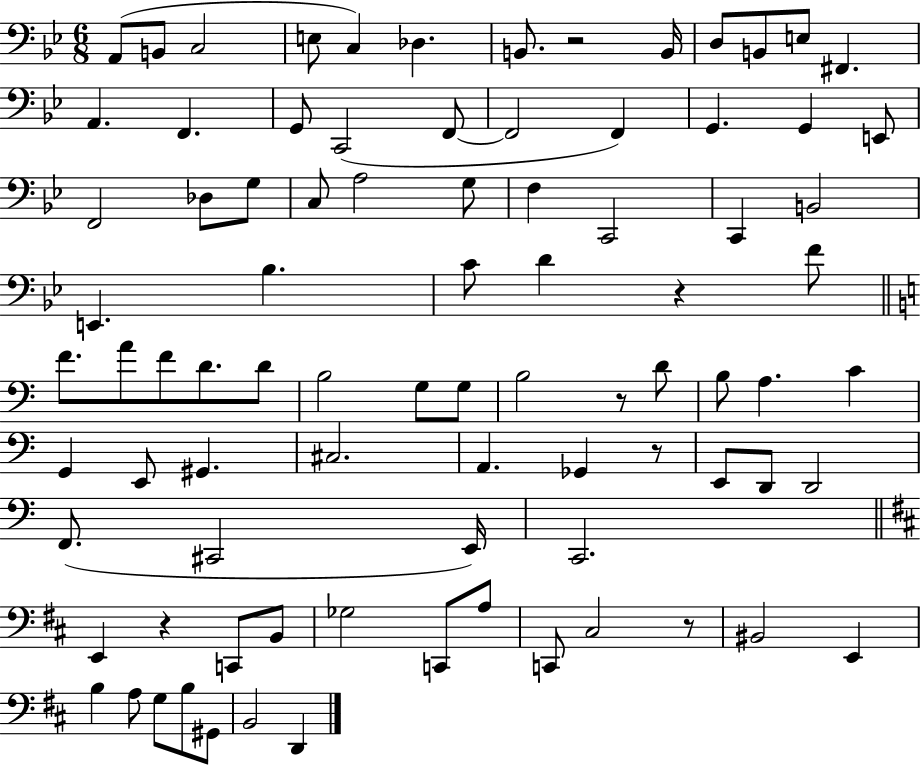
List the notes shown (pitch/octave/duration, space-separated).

A2/e B2/e C3/h E3/e C3/q Db3/q. B2/e. R/h B2/s D3/e B2/e E3/e F#2/q. A2/q. F2/q. G2/e C2/h F2/e F2/h F2/q G2/q. G2/q E2/e F2/h Db3/e G3/e C3/e A3/h G3/e F3/q C2/h C2/q B2/h E2/q. Bb3/q. C4/e D4/q R/q F4/e F4/e. A4/e F4/e D4/e. D4/e B3/h G3/e G3/e B3/h R/e D4/e B3/e A3/q. C4/q G2/q E2/e G#2/q. C#3/h. A2/q. Gb2/q R/e E2/e D2/e D2/h F2/e. C#2/h E2/s C2/h. E2/q R/q C2/e B2/e Gb3/h C2/e A3/e C2/e C#3/h R/e B#2/h E2/q B3/q A3/e G3/e B3/e G#2/e B2/h D2/q